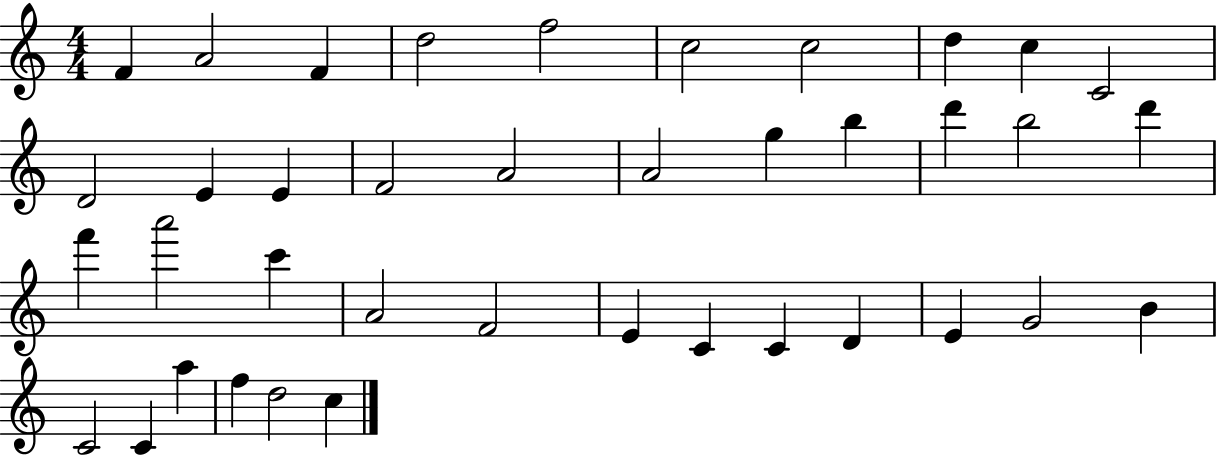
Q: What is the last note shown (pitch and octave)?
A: C5